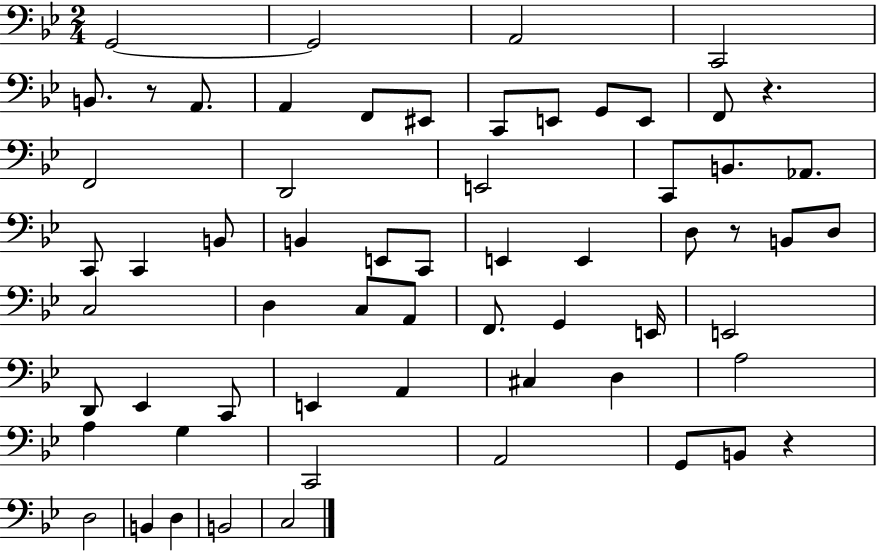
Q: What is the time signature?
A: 2/4